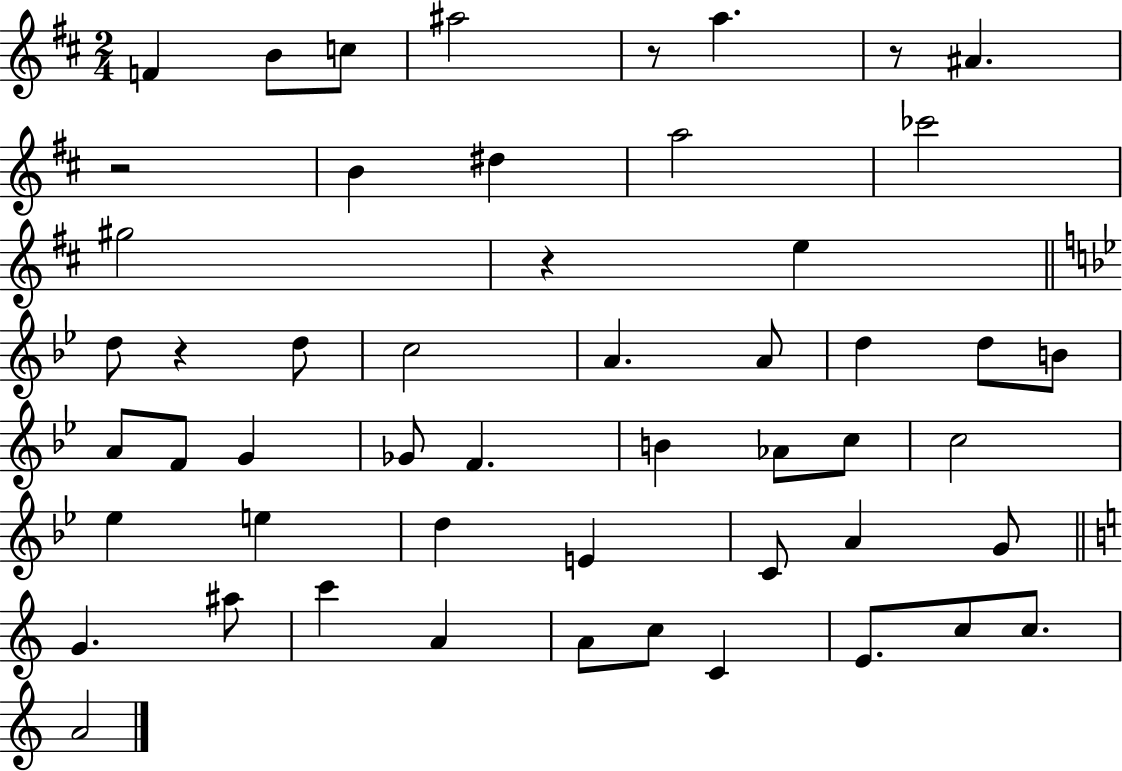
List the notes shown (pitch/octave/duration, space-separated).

F4/q B4/e C5/e A#5/h R/e A5/q. R/e A#4/q. R/h B4/q D#5/q A5/h Cb6/h G#5/h R/q E5/q D5/e R/q D5/e C5/h A4/q. A4/e D5/q D5/e B4/e A4/e F4/e G4/q Gb4/e F4/q. B4/q Ab4/e C5/e C5/h Eb5/q E5/q D5/q E4/q C4/e A4/q G4/e G4/q. A#5/e C6/q A4/q A4/e C5/e C4/q E4/e. C5/e C5/e. A4/h